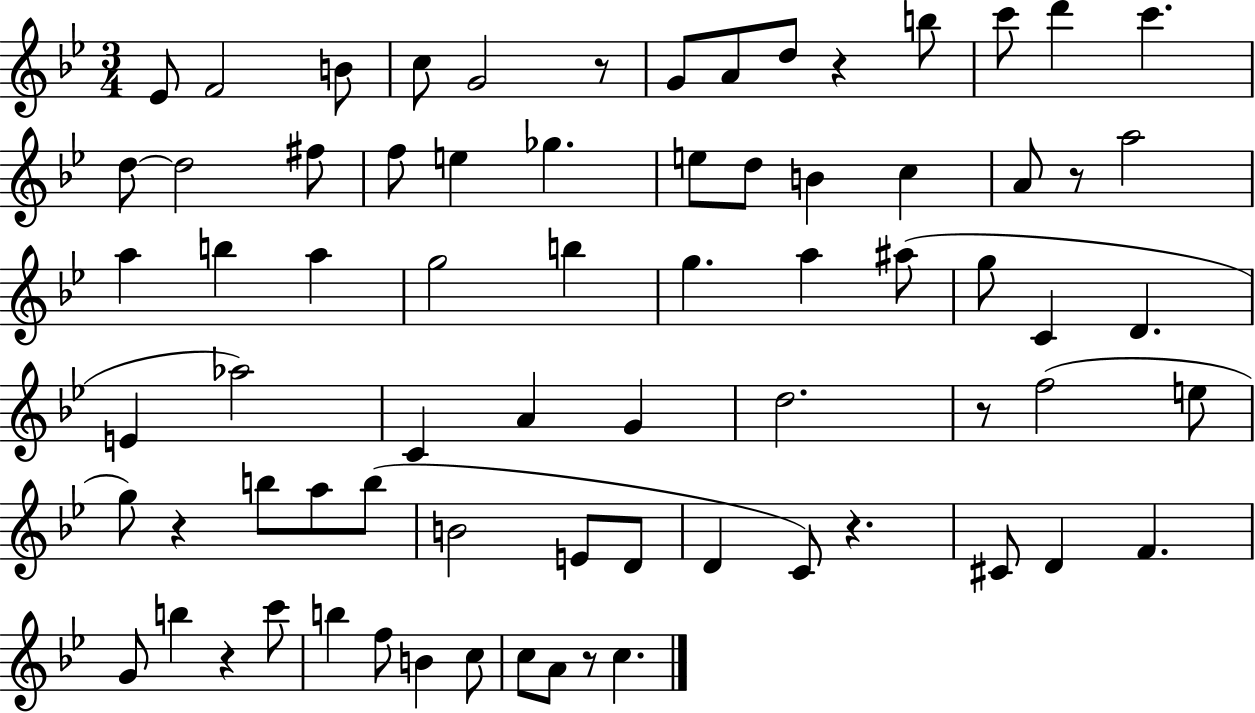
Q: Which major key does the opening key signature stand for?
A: Bb major